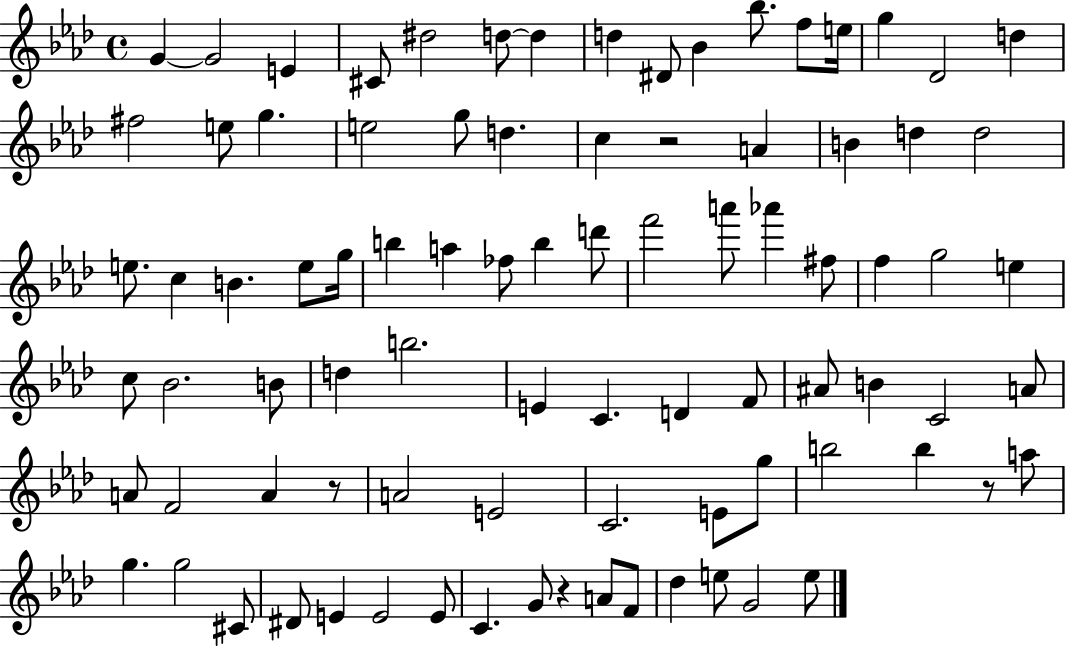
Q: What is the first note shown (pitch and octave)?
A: G4